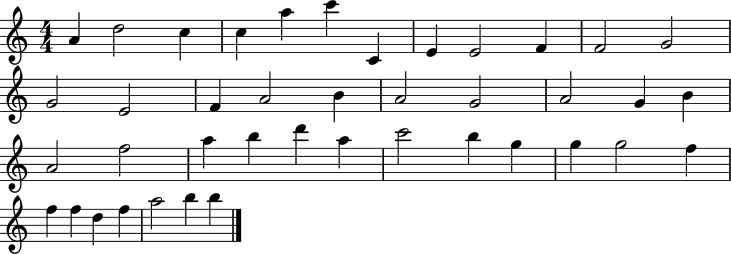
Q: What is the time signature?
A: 4/4